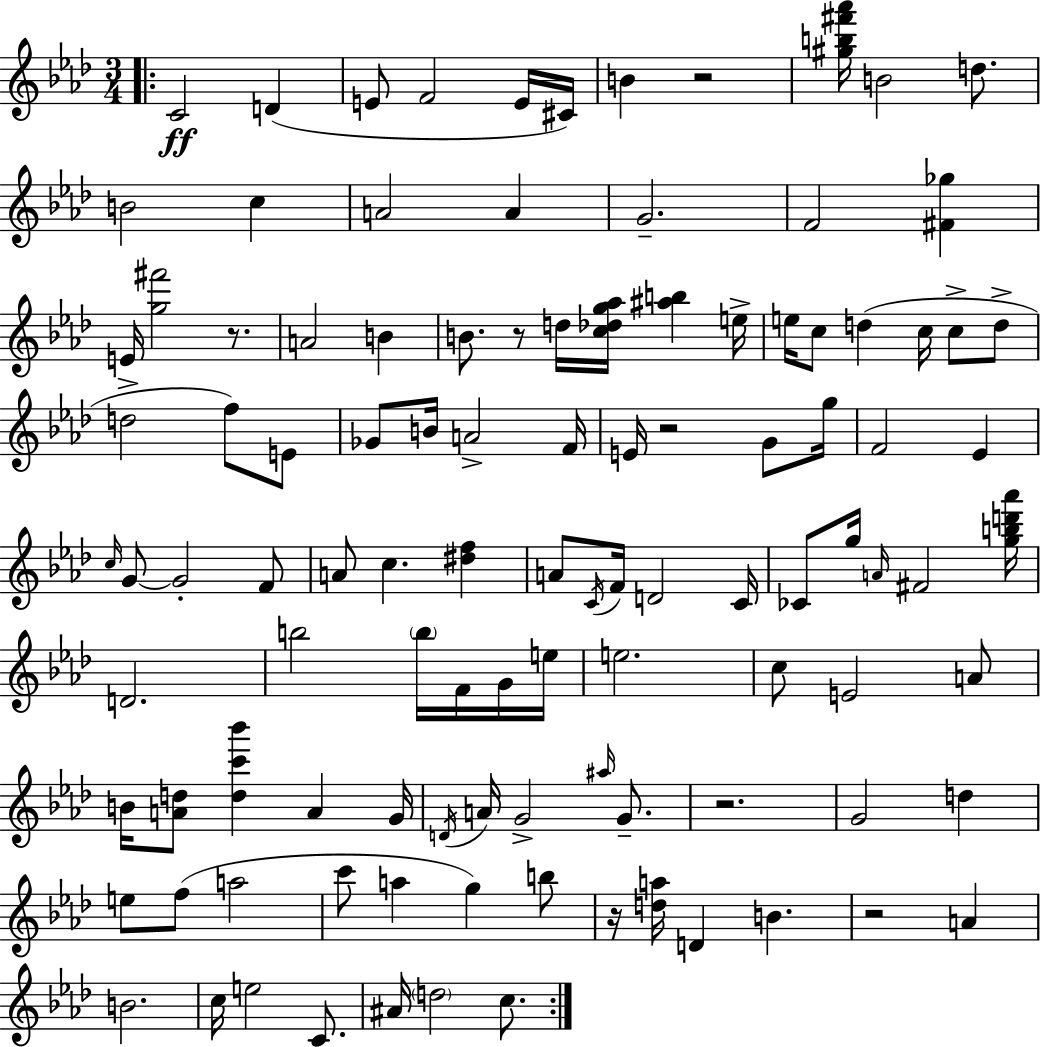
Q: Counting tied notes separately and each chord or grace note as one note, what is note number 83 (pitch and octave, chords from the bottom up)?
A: D5